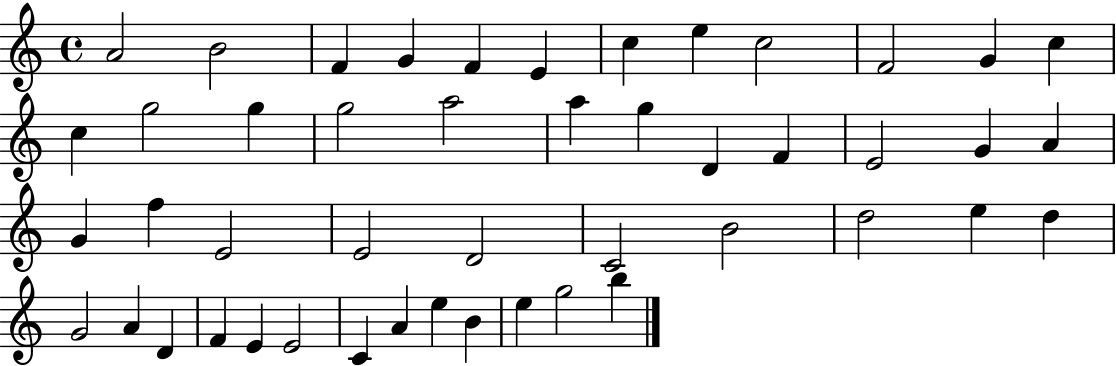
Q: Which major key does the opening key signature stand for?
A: C major